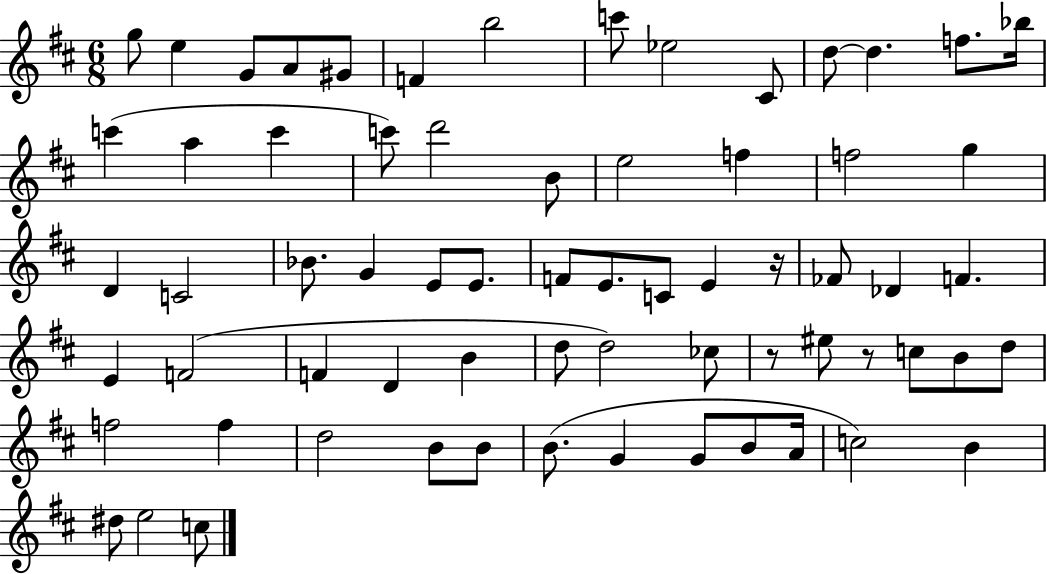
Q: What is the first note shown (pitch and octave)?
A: G5